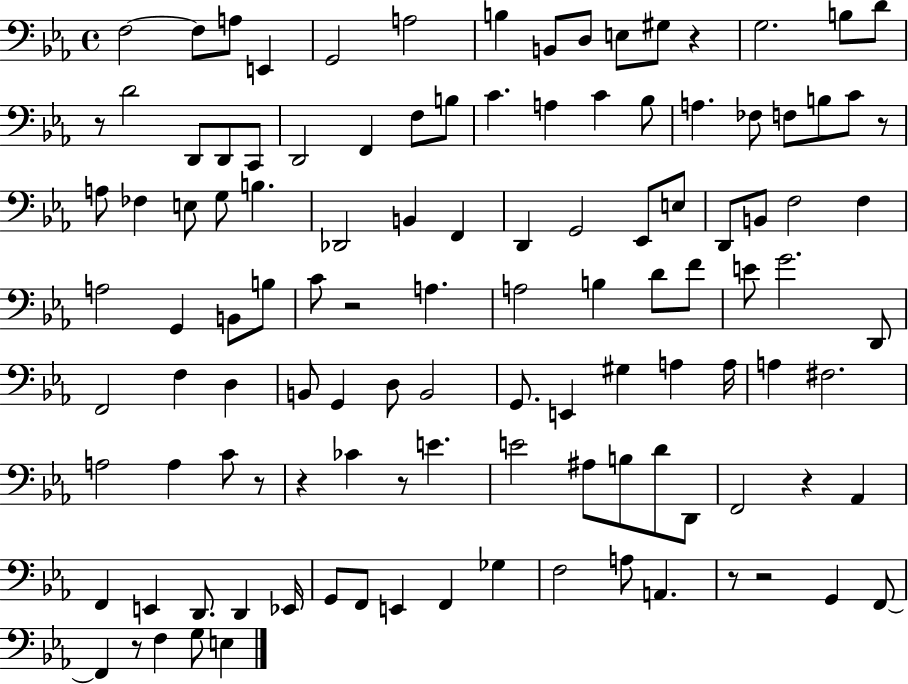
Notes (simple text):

F3/h F3/e A3/e E2/q G2/h A3/h B3/q B2/e D3/e E3/e G#3/e R/q G3/h. B3/e D4/e R/e D4/h D2/e D2/e C2/e D2/h F2/q F3/e B3/e C4/q. A3/q C4/q Bb3/e A3/q. Fb3/e F3/e B3/e C4/e R/e A3/e Fb3/q E3/e G3/e B3/q. Db2/h B2/q F2/q D2/q G2/h Eb2/e E3/e D2/e B2/e F3/h F3/q A3/h G2/q B2/e B3/e C4/e R/h A3/q. A3/h B3/q D4/e F4/e E4/e G4/h. D2/e F2/h F3/q D3/q B2/e G2/q D3/e B2/h G2/e. E2/q G#3/q A3/q A3/s A3/q F#3/h. A3/h A3/q C4/e R/e R/q Cb4/q R/e E4/q. E4/h A#3/e B3/e D4/e D2/e F2/h R/q Ab2/q F2/q E2/q D2/e. D2/q Eb2/s G2/e F2/e E2/q F2/q Gb3/q F3/h A3/e A2/q. R/e R/h G2/q F2/e F2/q R/e F3/q G3/e E3/q